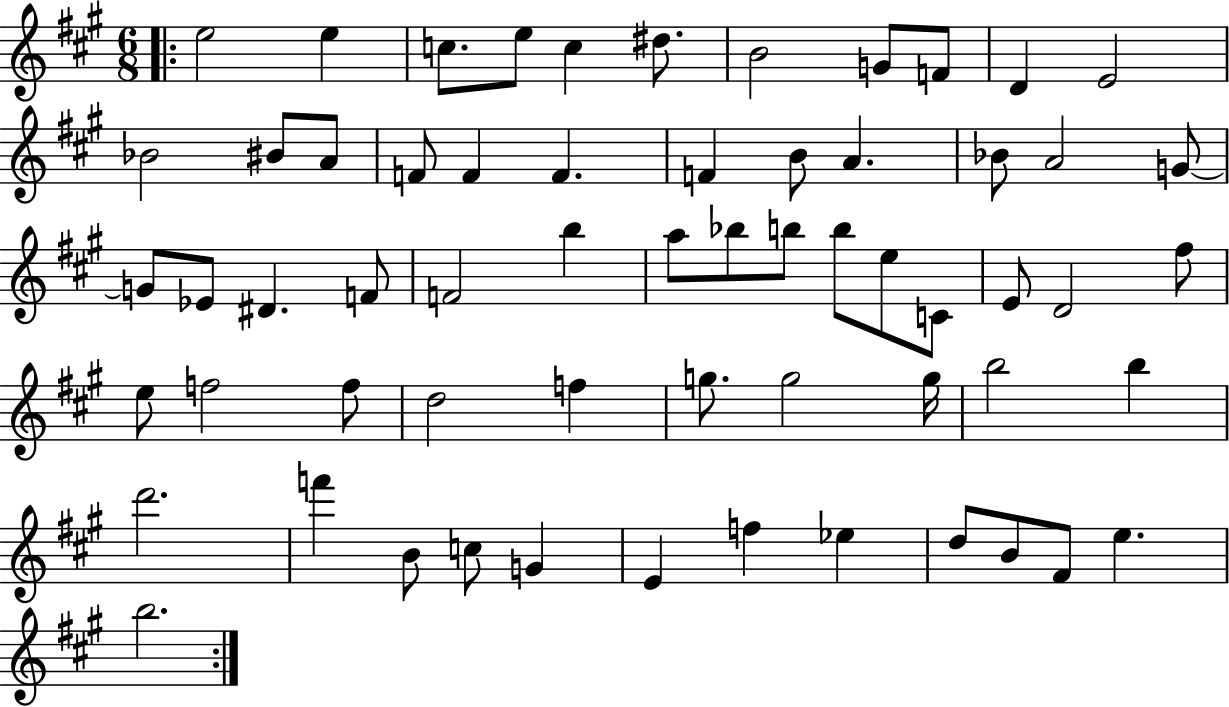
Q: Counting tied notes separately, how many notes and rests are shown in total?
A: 61